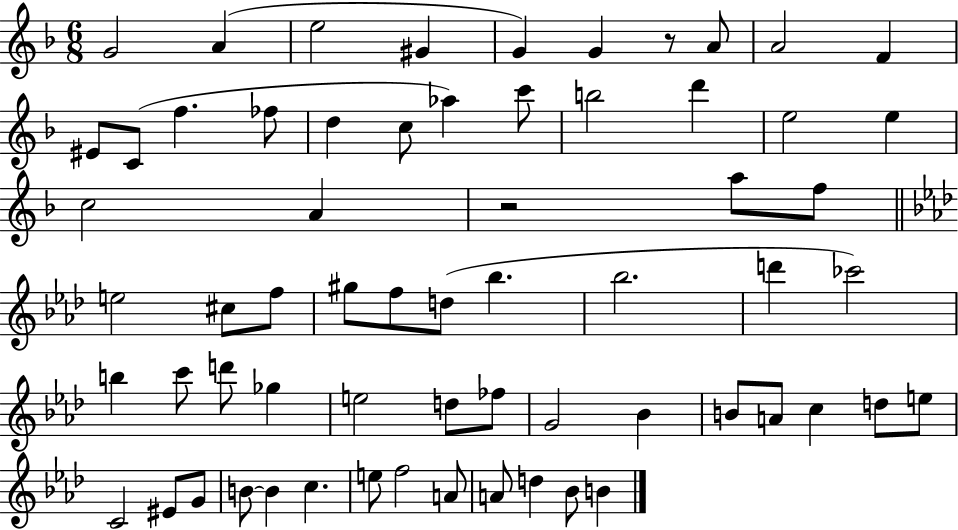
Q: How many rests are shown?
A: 2